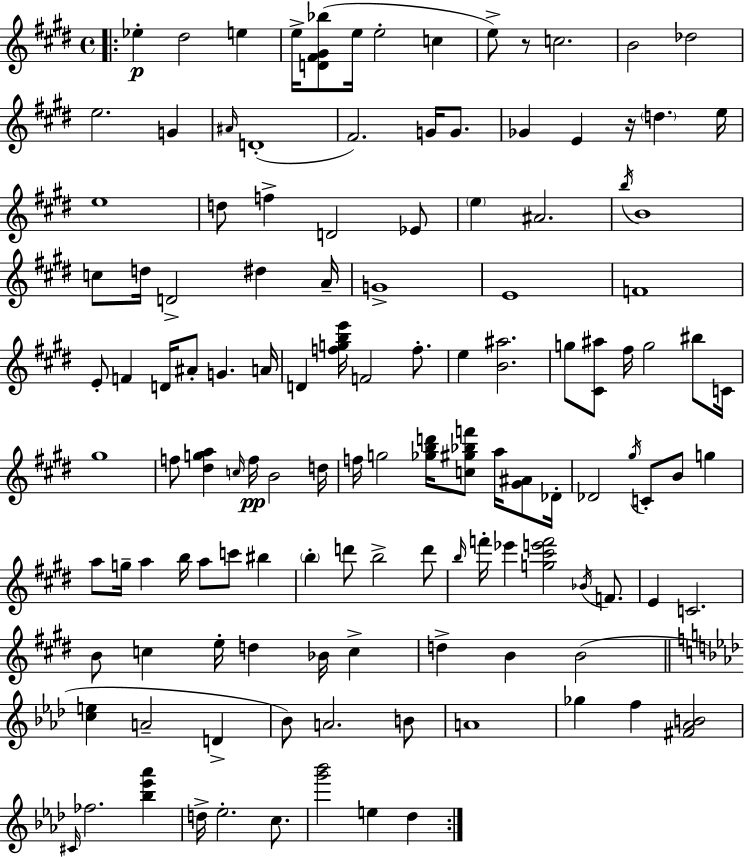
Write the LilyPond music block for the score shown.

{
  \clef treble
  \time 4/4
  \defaultTimeSignature
  \key e \major
  \repeat volta 2 { \bar ".|:" ees''4-.\p dis''2 e''4 | e''16-> <d' fis' gis' bes''>8( e''16 e''2-. c''4 | e''8->) r8 c''2. | b'2 des''2 | \break e''2. g'4 | \grace { ais'16 }( d'1-. | fis'2.) g'16 g'8. | ges'4 e'4 r16 \parenthesize d''4. e''16 | \break e''1 | d''8 f''4-> d'2 ees'8 | \parenthesize e''4 ais'2. | \acciaccatura { b''16 } b'1 | \break c''8 d''16 d'2-> dis''4 a'16-- | g'1-> | e'1 | f'1 | \break e'8-. f'4 d'16 ais'8-. g'4. a'16 | d'4 <f'' g'' b'' e'''>16 f'2 f''8.-. | e''4 <b' ais''>2. | g''8 <cis' ais''>8 fis''16 g''2 bis''8 c'16 | \break gis''1 | f''8 <dis'' g'' a''>4 \grace { c''16 }\pp f''16 b'2 d''16 | f''16 g''2 <ges'' b'' d'''>16 <c'' gis'' bes'' f'''>8 a''16 <gis' ais'>8 des'16-. | des'2 \acciaccatura { gis''16 } c'8-. b'8 g''4 | \break a''8 g''16-- a''4 b''16 a''8 c'''8 bis''4 | \parenthesize b''4-. d'''8 b''2-> d'''8 | \grace { b''16 } f'''16-. ees'''4 <g'' cis''' e''' f'''>2 \acciaccatura { bes'16 } f'8. | e'4 c'2. | \break b'8 c''4 e''16-. d''4 bes'16 c''4-> | d''4-> b'4 b'2( | \bar "||" \break \key aes \major <c'' e''>4 a'2-- d'4-> | bes'8) a'2. b'8 | a'1 | ges''4 f''4 <fis' aes' b'>2 | \break \grace { cis'16 } fes''2. <bes'' ees''' aes'''>4 | d''16-> ees''2.-. c''8. | <g''' bes'''>2 e''4 des''4 | }
}